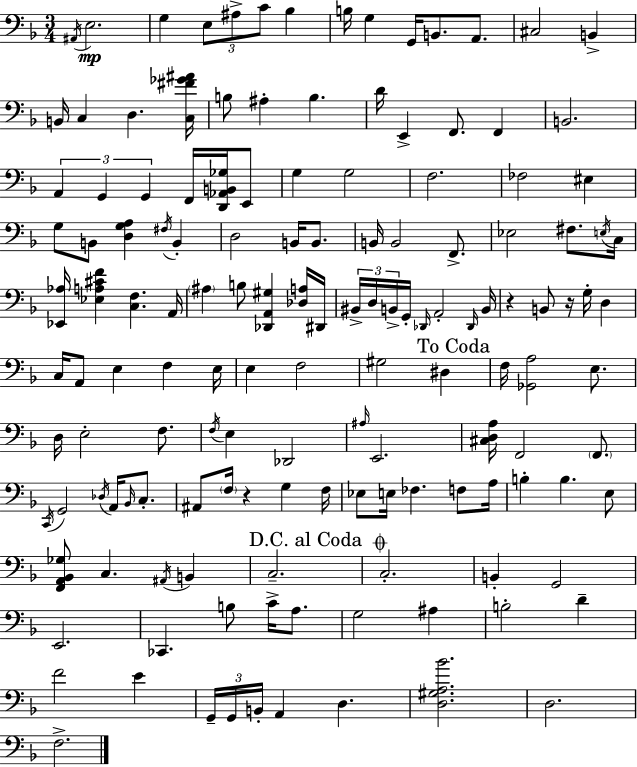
{
  \clef bass
  \numericTimeSignature
  \time 3/4
  \key d \minor
  \acciaccatura { ais,16 }\mp e2. | g4 \tuplet 3/2 { e8 ais8-> c'8 } bes4 | b16 g4 g,16 b,8. a,8. | cis2 b,4-> | \break b,16 c4 d4. <c fis' ges' ais'>16 | b8 ais4-. b4. | d'16 e,4-> f,8. f,4 | b,2. | \break \tuplet 3/2 { a,4 g,4 g,4 } f,16 <d, aes, b, ges>16 e,8 | g4 g2 | f2. | fes2 eis4 | \break g8 b,8 <d g a>4 \acciaccatura { fis16 } b,4-. | d2 b,16 b,8. | b,16 b,2 f,8.-> | ees2 fis8. \acciaccatura { e16 } c16 | \break <ees, aes>16 <ees a cis' f'>4 <c f>4. a,16 | \parenthesize ais4 b8 <des, a, gis>4 <des a>16 dis,16 | \tuplet 3/2 { bis,16-> d16 b,16-> } g,16-. \grace { des,16 } a,2-. \grace { des,16 } b,16 | r4 b,8 r16 g16-. d4 | \break c16 a,8 e4 f4 e16 | e4 f2 | gis2 dis4 | \once \override Score.RehearsalMark.break-visibility = #begin-of-line-invisible \once \override Score.RehearsalMark.self-alignment-X = #RIGHT \mark "To Coda" f16 <ges, a>2 e8. | \break d16 e2-. f8. | \acciaccatura { f16 } e4 des,2 | \grace { ais16 } e,2. | <cis d a>16 f,2 \parenthesize f,8. | \break \acciaccatura { c,16 } g,2 \acciaccatura { des16 } a,16 \grace { bes,16 } c8.-. | ais,8 \parenthesize f16 r4 g4 f16 | ees8 e16 fes4. f8 a16 | b4-. b4. e8 | \break <f, a, bes, ges>8 c4. \acciaccatura { ais,16 } b,4 | c2.-- | \once \override Score.RehearsalMark.break-visibility = #begin-of-line-invisible \once \override Score.RehearsalMark.self-alignment-X = #RIGHT \mark "D.C. al Coda" <>^\markup { \musicglyph "scripts.coda" } c2.-. | b,4-. g,2 | \break e,2. | ces,4. b8 c'16-> a8. | g2 ais4 | b2-. d'4-- | \break f'2 e'4 | \tuplet 3/2 { g,16-- g,16 b,16-. } a,4 d4. | <d gis a bes'>2. | d2. | \break f2.-> | \bar "|."
}